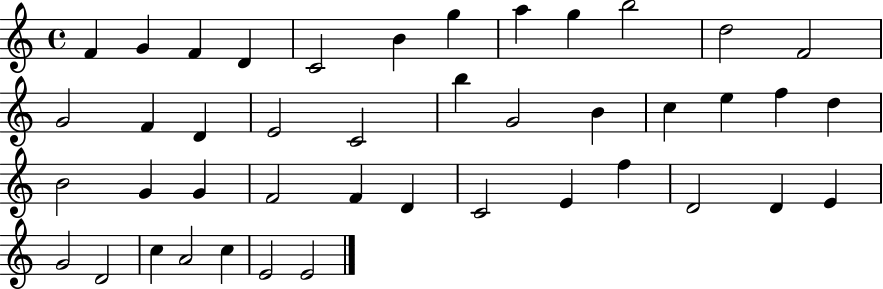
F4/q G4/q F4/q D4/q C4/h B4/q G5/q A5/q G5/q B5/h D5/h F4/h G4/h F4/q D4/q E4/h C4/h B5/q G4/h B4/q C5/q E5/q F5/q D5/q B4/h G4/q G4/q F4/h F4/q D4/q C4/h E4/q F5/q D4/h D4/q E4/q G4/h D4/h C5/q A4/h C5/q E4/h E4/h